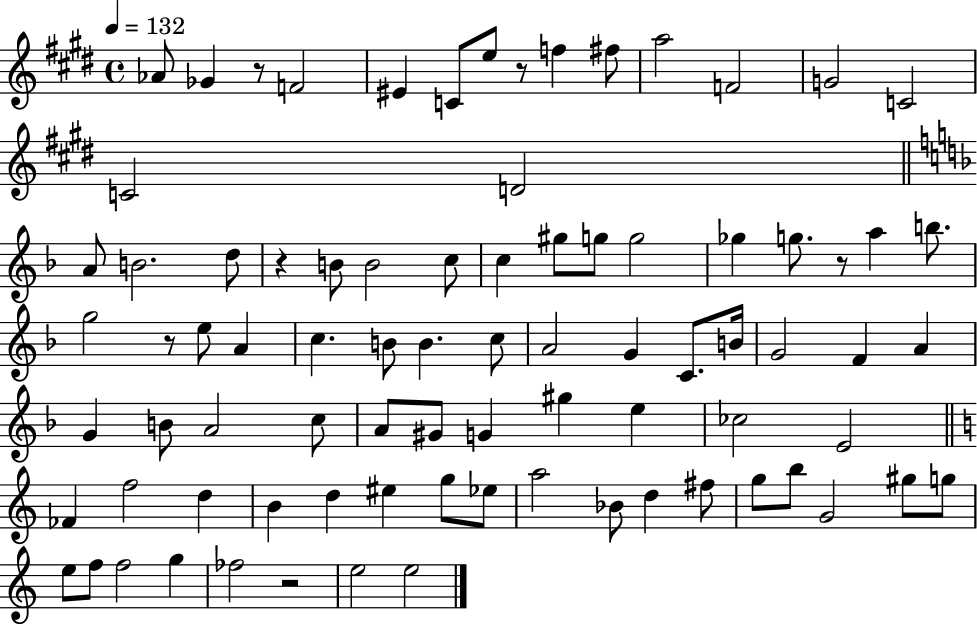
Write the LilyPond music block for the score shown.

{
  \clef treble
  \time 4/4
  \defaultTimeSignature
  \key e \major
  \tempo 4 = 132
  aes'8 ges'4 r8 f'2 | eis'4 c'8 e''8 r8 f''4 fis''8 | a''2 f'2 | g'2 c'2 | \break c'2 d'2 | \bar "||" \break \key f \major a'8 b'2. d''8 | r4 b'8 b'2 c''8 | c''4 gis''8 g''8 g''2 | ges''4 g''8. r8 a''4 b''8. | \break g''2 r8 e''8 a'4 | c''4. b'8 b'4. c''8 | a'2 g'4 c'8. b'16 | g'2 f'4 a'4 | \break g'4 b'8 a'2 c''8 | a'8 gis'8 g'4 gis''4 e''4 | ces''2 e'2 | \bar "||" \break \key c \major fes'4 f''2 d''4 | b'4 d''4 eis''4 g''8 ees''8 | a''2 bes'8 d''4 fis''8 | g''8 b''8 g'2 gis''8 g''8 | \break e''8 f''8 f''2 g''4 | fes''2 r2 | e''2 e''2 | \bar "|."
}